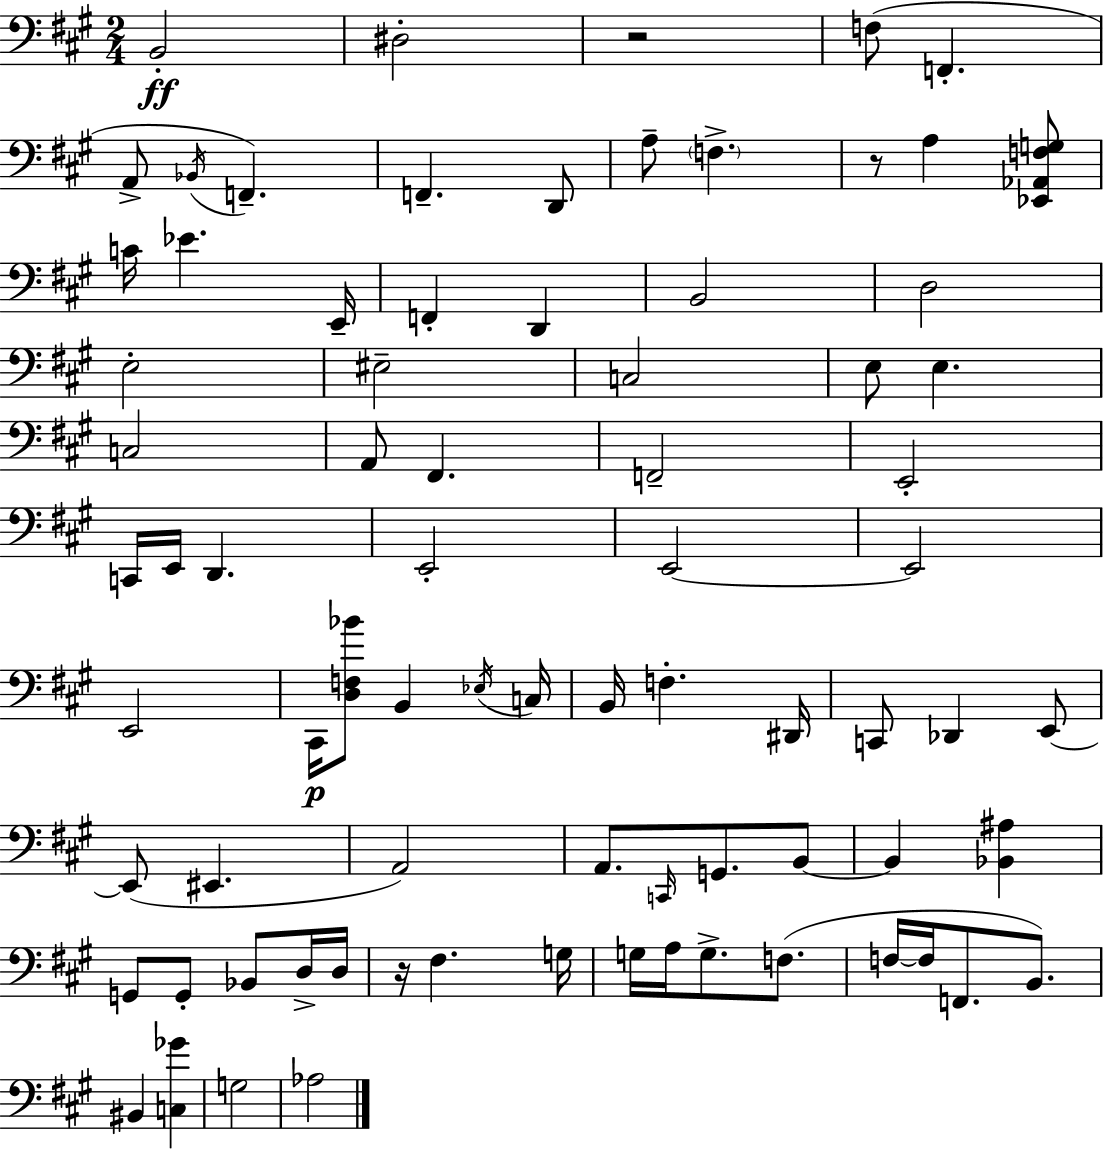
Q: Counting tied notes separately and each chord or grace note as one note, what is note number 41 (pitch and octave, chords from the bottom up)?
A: Eb3